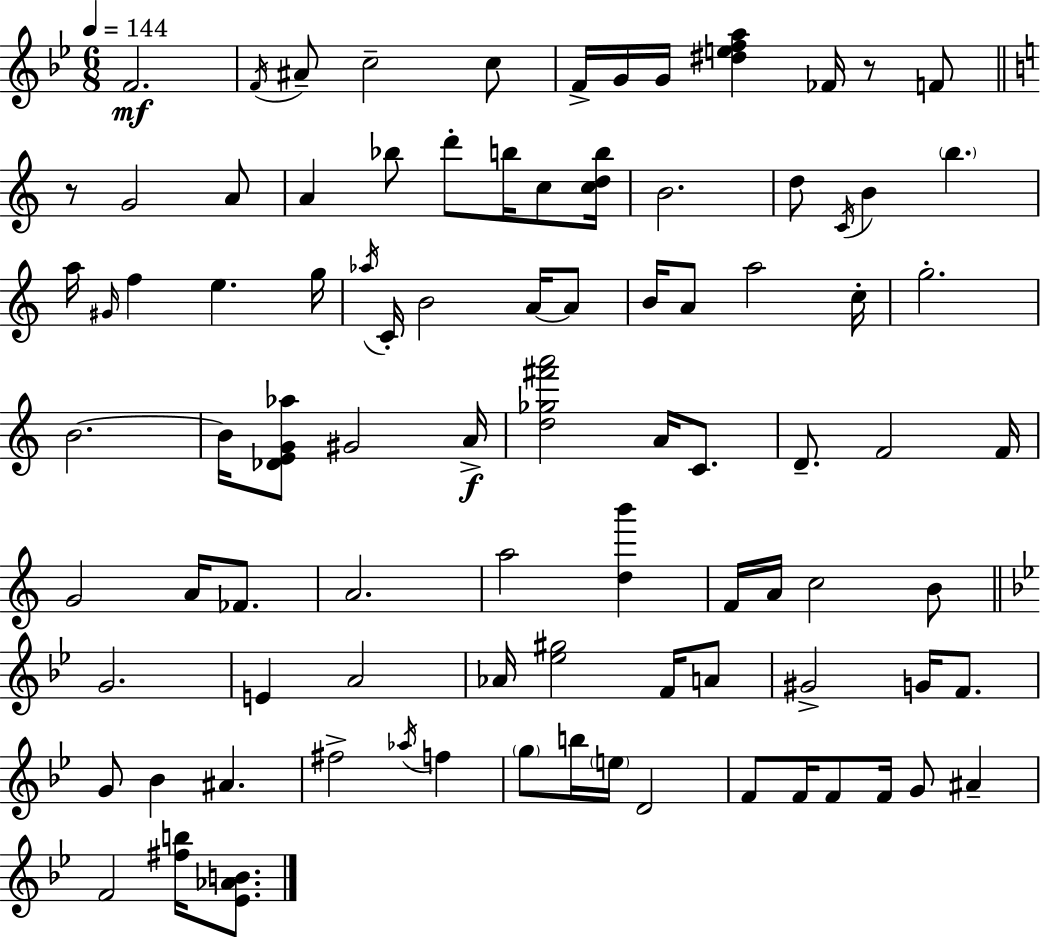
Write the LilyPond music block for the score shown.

{
  \clef treble
  \numericTimeSignature
  \time 6/8
  \key g \minor
  \tempo 4 = 144
  f'2.\mf | \acciaccatura { f'16 } ais'8-- c''2-- c''8 | f'16-> g'16 g'16 <dis'' e'' f'' a''>4 fes'16 r8 f'8 | \bar "||" \break \key c \major r8 g'2 a'8 | a'4 bes''8 d'''8-. b''16 c''8 <c'' d'' b''>16 | b'2. | d''8 \acciaccatura { c'16 } b'4 \parenthesize b''4. | \break a''16 \grace { gis'16 } f''4 e''4. g''16 | \acciaccatura { aes''16 } c'16-. b'2 a'16~ a'8 | b'16 a'8 a''2 c''16-. | g''2.-. | \break b'2.~ | b'16 <des' e' g' aes''>8 gis'2 a'16->\f | <d'' ges'' fis''' a'''>2 a'16 c'8. | d'8.-- f'2 f'16 | \break g'2 a'16 fes'8. | a'2. | a''2 <d'' b'''>4 | f'16 a'16 c''2 b'8 | \break \bar "||" \break \key g \minor g'2. | e'4 a'2 | aes'16 <ees'' gis''>2 f'16 a'8 | gis'2-> g'16 f'8. | \break g'8 bes'4 ais'4. | fis''2-> \acciaccatura { aes''16 } f''4 | \parenthesize g''8 b''16 \parenthesize e''16 d'2 | f'8 f'16 f'8 f'16 g'8 ais'4-- | \break f'2 <fis'' b''>16 <ees' aes' b'>8. | \bar "|."
}